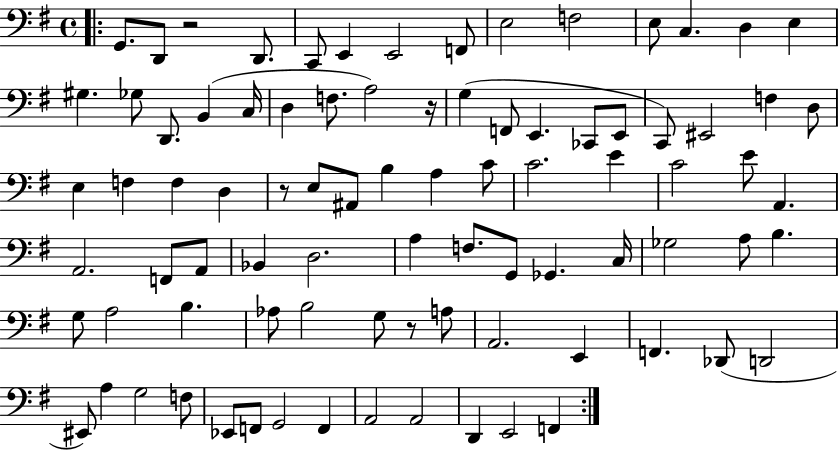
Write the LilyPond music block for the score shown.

{
  \clef bass
  \time 4/4
  \defaultTimeSignature
  \key g \major
  \repeat volta 2 { \bar ".|:" g,8. d,8 r2 d,8. | c,8 e,4 e,2 f,8 | e2 f2 | e8 c4. d4 e4 | \break gis4. ges8 d,8. b,4( c16 | d4 f8. a2) r16 | g4( f,8 e,4. ces,8 e,8 | c,8) eis,2 f4 d8 | \break e4 f4 f4 d4 | r8 e8 ais,8 b4 a4 c'8 | c'2. e'4 | c'2 e'8 a,4. | \break a,2. f,8 a,8 | bes,4 d2. | a4 f8. g,8 ges,4. c16 | ges2 a8 b4. | \break g8 a2 b4. | aes8 b2 g8 r8 a8 | a,2. e,4 | f,4. des,8( d,2 | \break eis,8) a4 g2 f8 | ees,8 f,8 g,2 f,4 | a,2 a,2 | d,4 e,2 f,4 | \break }
}